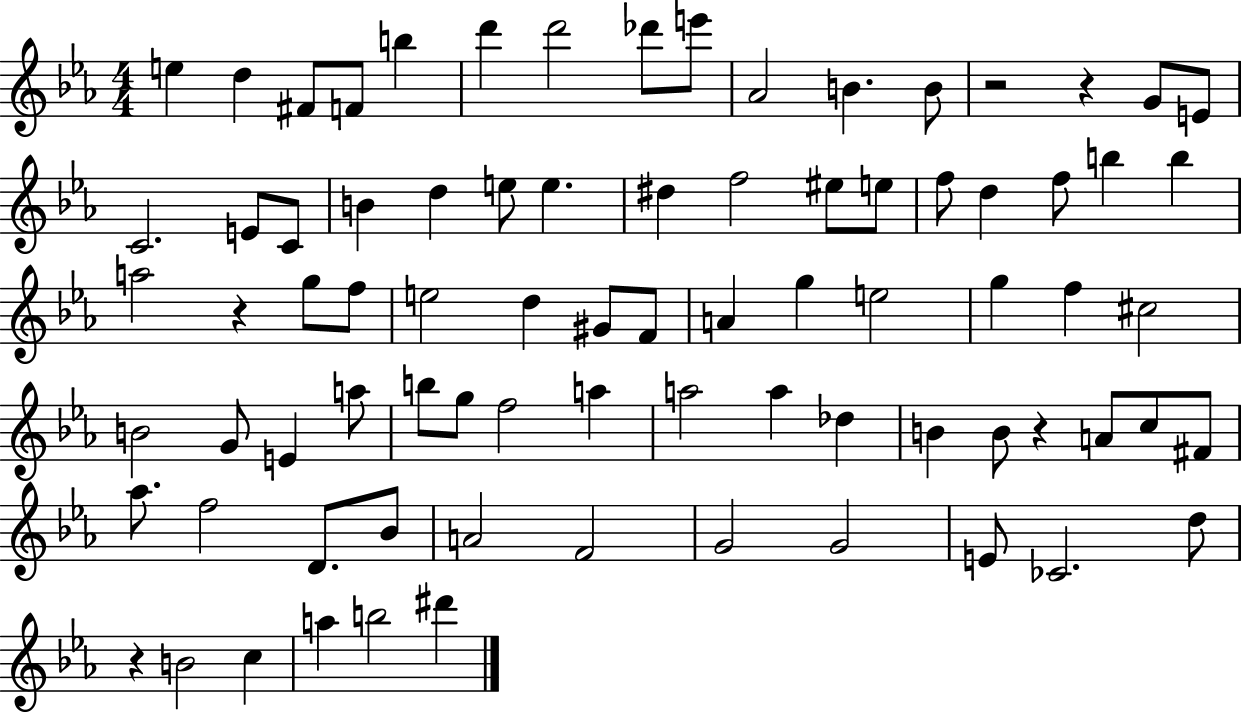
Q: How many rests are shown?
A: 5